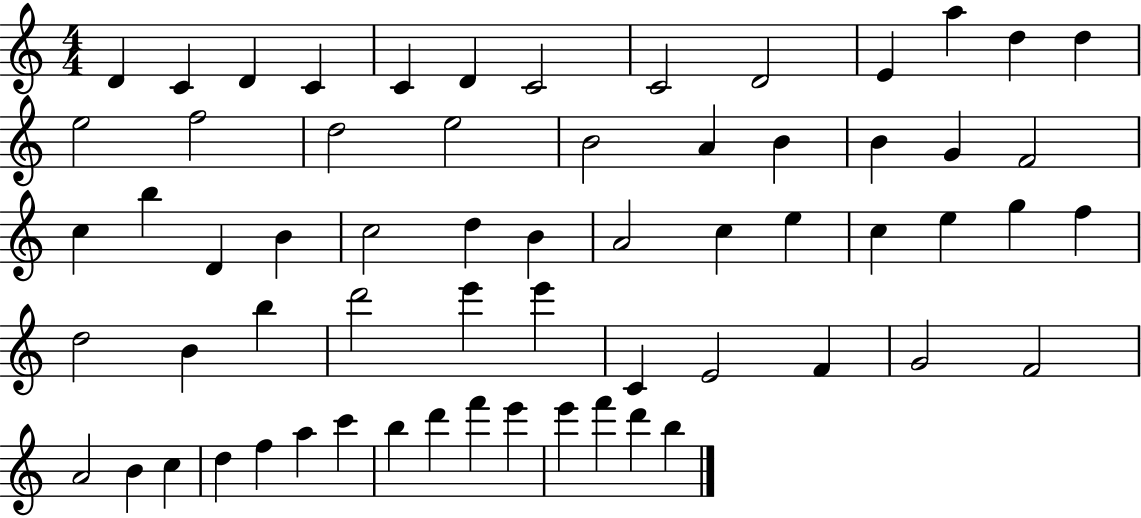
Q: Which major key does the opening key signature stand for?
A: C major